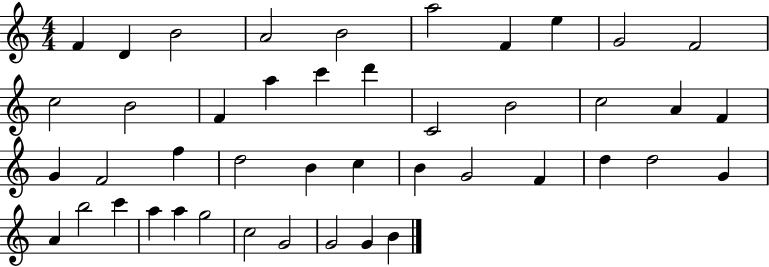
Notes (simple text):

F4/q D4/q B4/h A4/h B4/h A5/h F4/q E5/q G4/h F4/h C5/h B4/h F4/q A5/q C6/q D6/q C4/h B4/h C5/h A4/q F4/q G4/q F4/h F5/q D5/h B4/q C5/q B4/q G4/h F4/q D5/q D5/h G4/q A4/q B5/h C6/q A5/q A5/q G5/h C5/h G4/h G4/h G4/q B4/q